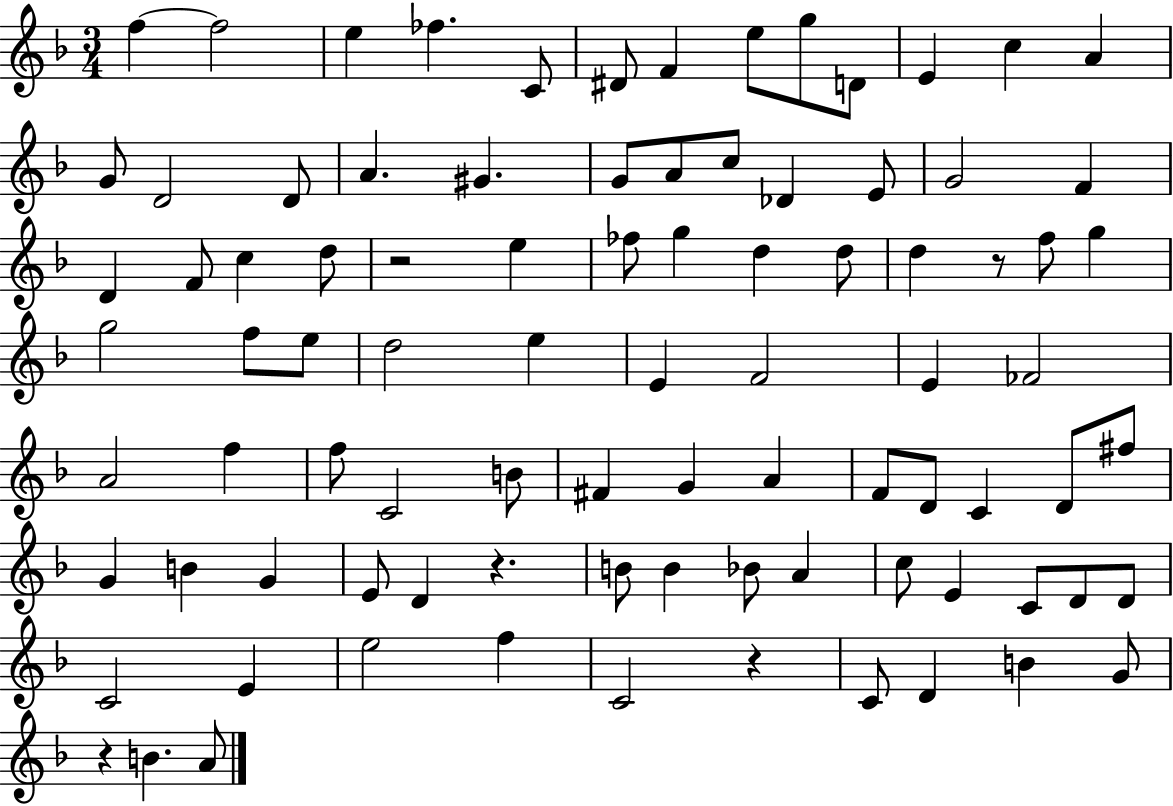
X:1
T:
M:3/4
L:1/8
K:F
f2- f4 | e2 _f3 C | ^D F2 e g =D | E2 c2 A2 |
G D4 D | A3 ^G3 | G A c _D2 E | G4 F2 |
D2 F c2 d | z4 e2 | _f g2 d2 d | d2 z f g2 |
g4 f e | d4 e2 | E2 F4 | E2 _F4 |
A4 f2 | f C4 =B | ^F2 G2 A2 | F D C2 D ^f |
G2 =B2 G2 | E D2 z3 | =B =B2 _B A2 | c E2 C D D |
C4 E2 | e4 f2 | C4 z2 | C D2 =B2 G |
z2 =B3 A |]